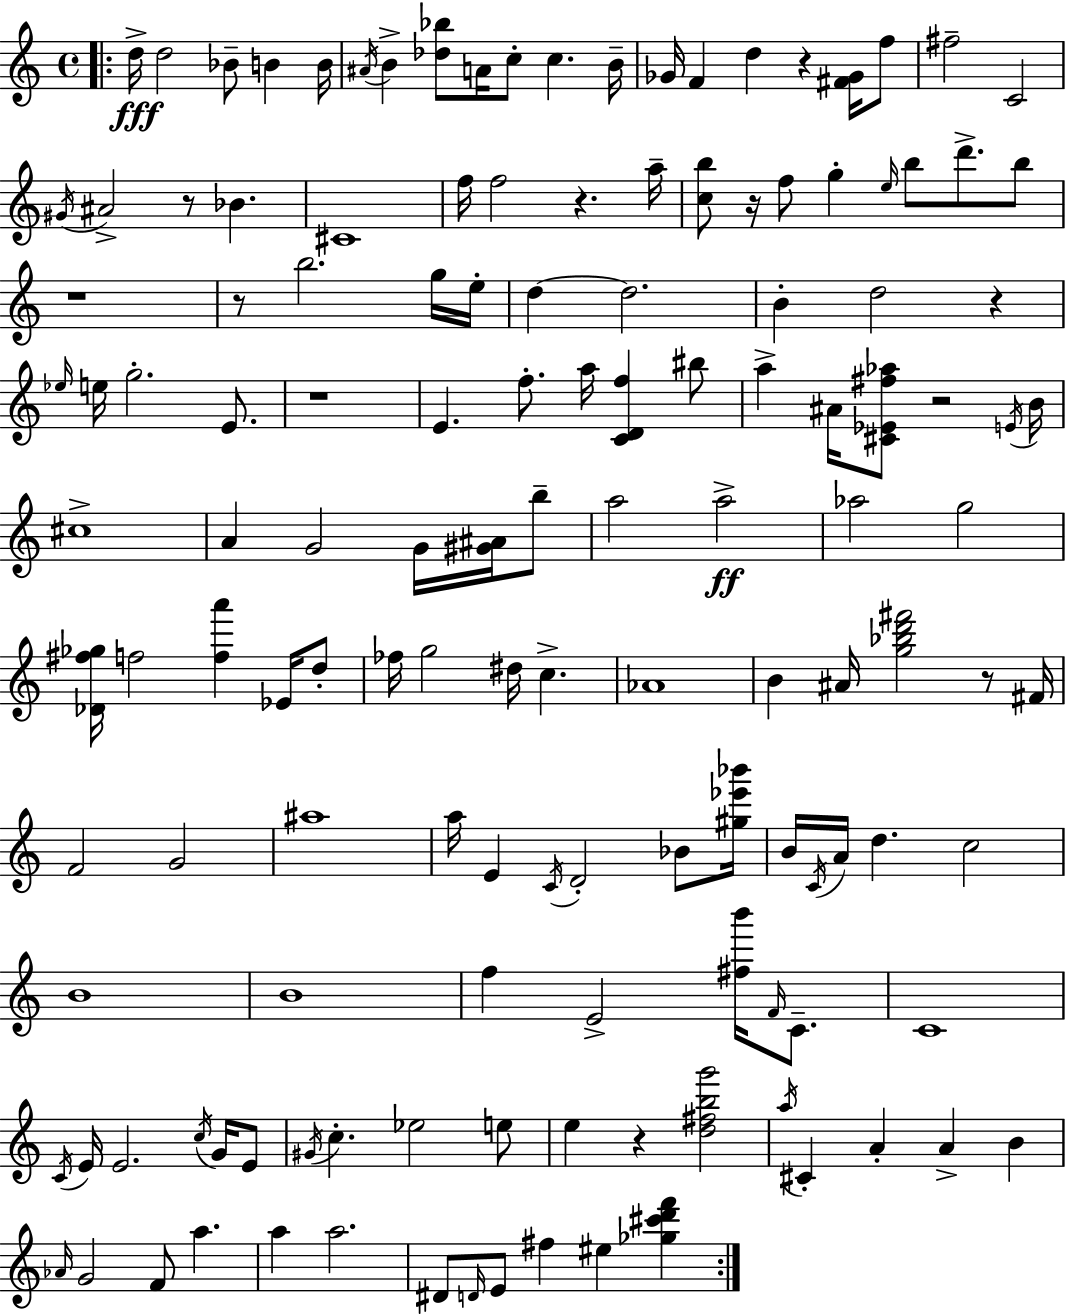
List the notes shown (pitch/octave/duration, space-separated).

D5/s D5/h Bb4/e B4/q B4/s {A#4/s} B4/q [Db5,Bb5]/e A4/s C5/e C5/q. B4/s Gb4/s F4/q D5/q R/q [F#4,Gb4]/s F5/e F#5/h C4/h {G#4/s} A#4/h R/e Bb4/q. C#4/w F5/s F5/h R/q. A5/s [C5,B5]/e R/s F5/e G5/q {E5/s} B5/e D6/e. B5/e R/w R/e B5/h. G5/s E5/s D5/q D5/h. B4/q D5/h R/q {Eb5/s} E5/s G5/h. E4/e. R/w E4/q. F5/e. A5/s [C4,D4,F5]/q B#5/e A5/q A#4/s [C#4,Eb4,F#5,Ab5]/e R/h {E4/s} B4/s C#5/w A4/q G4/h G4/s [G#4,A#4]/s B5/e A5/h A5/h Ab5/h G5/h [Db4,F#5,Gb5]/s F5/h [F5,A6]/q Eb4/s D5/e Fb5/s G5/h D#5/s C5/q. Ab4/w B4/q A#4/s [G5,Bb5,D6,F#6]/h R/e F#4/s F4/h G4/h A#5/w A5/s E4/q {C4/s} D4/h Bb4/e [G#5,Eb6,Bb6]/s B4/s {C4/s} A4/s D5/q. C5/h B4/w B4/w F5/q E4/h [F#5,B6]/s {F4/s} C4/e. C4/w {C4/s} E4/s E4/h. {C5/s} G4/s E4/e {G#4/s} C5/q. Eb5/h E5/e E5/q R/q [D5,F#5,B5,G6]/h {A5/s} C#4/q A4/q A4/q B4/q {Ab4/s} G4/h F4/e A5/q. A5/q A5/h. D#4/e {D4/s} E4/e F#5/q E#5/q [Gb5,C#6,D6,F6]/q